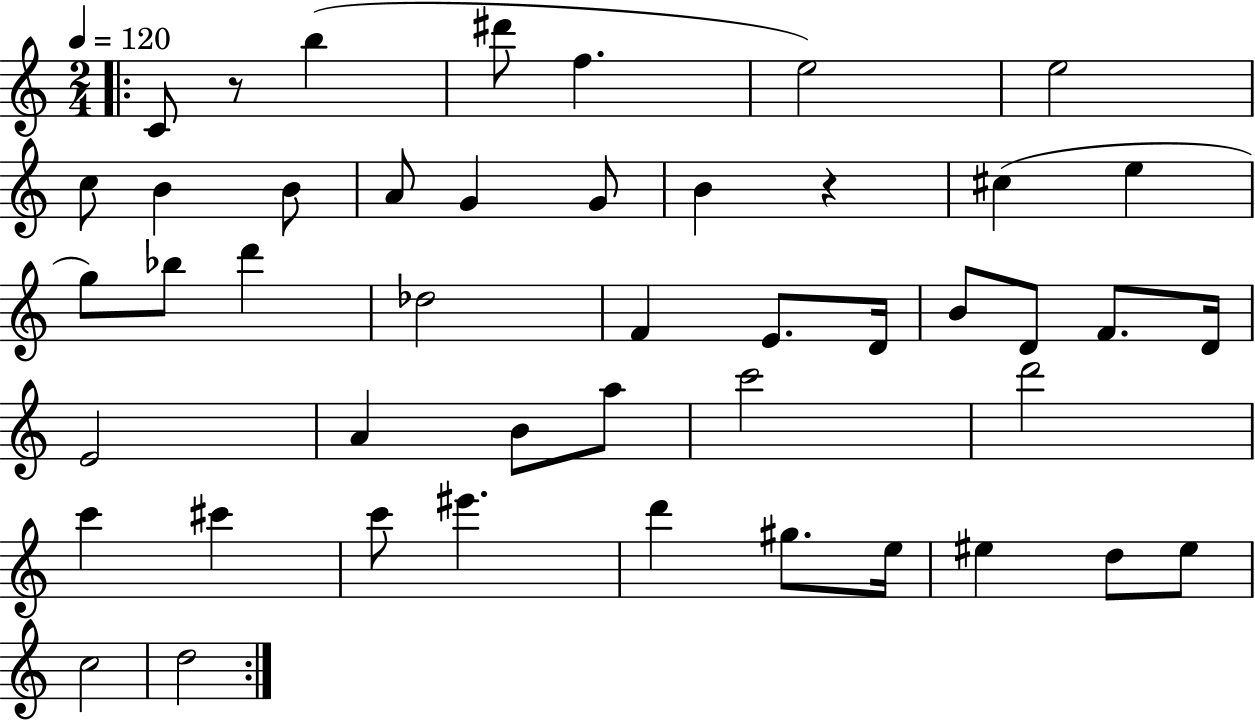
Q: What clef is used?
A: treble